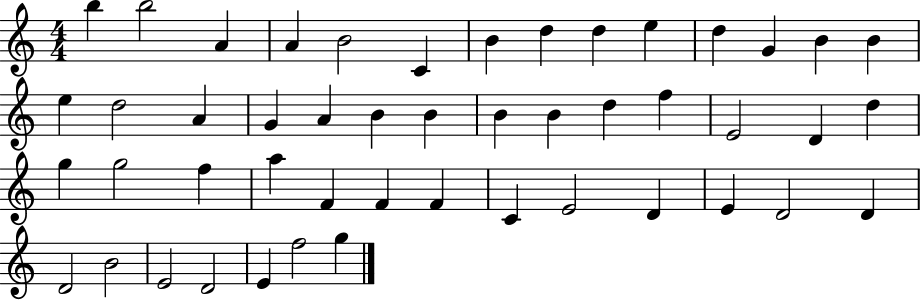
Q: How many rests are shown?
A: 0